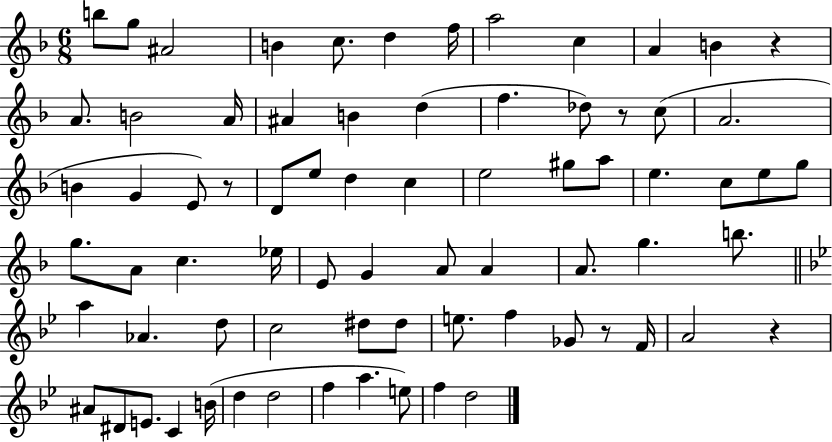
X:1
T:
M:6/8
L:1/8
K:F
=b g ^A4 | =B2 c3/2 d2 f/2 | a4 c2 | A2 =B2 z2 |
A3/2 =B4 A/2 | ^A2 =B2 (d2 | f3 _d) z (c | A6 |
=B2 G2 E) z | D e d2 c2 | e4 ^g a | e3 c e g |
g3/2 A c3 _e/2 | E G2 A A2 | A3/2 g3 =b3/2 ||
K:Bb
a2 _A3 d | c4 ^d ^d | =e3/2 f2 _G z F/2 | A4 z2 |
^A ^D =E3/2 C2 (=B/2 | d2 d4 | f2 a3 =e) | f2 d4 |]